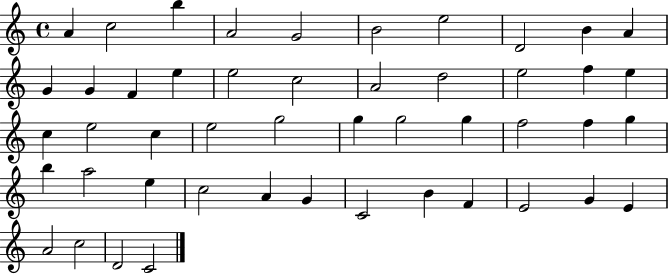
A4/q C5/h B5/q A4/h G4/h B4/h E5/h D4/h B4/q A4/q G4/q G4/q F4/q E5/q E5/h C5/h A4/h D5/h E5/h F5/q E5/q C5/q E5/h C5/q E5/h G5/h G5/q G5/h G5/q F5/h F5/q G5/q B5/q A5/h E5/q C5/h A4/q G4/q C4/h B4/q F4/q E4/h G4/q E4/q A4/h C5/h D4/h C4/h